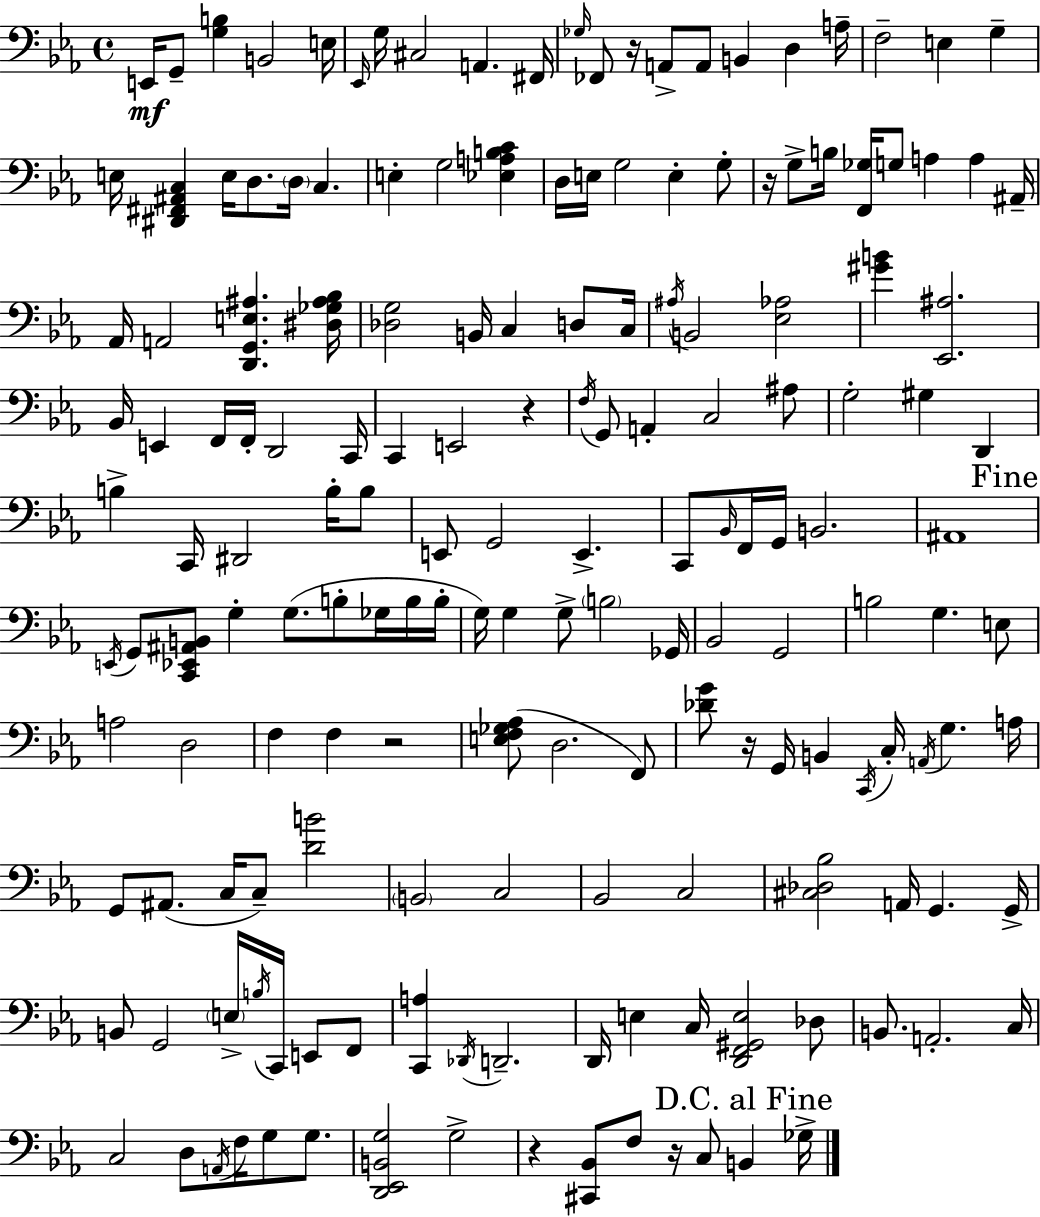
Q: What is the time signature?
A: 4/4